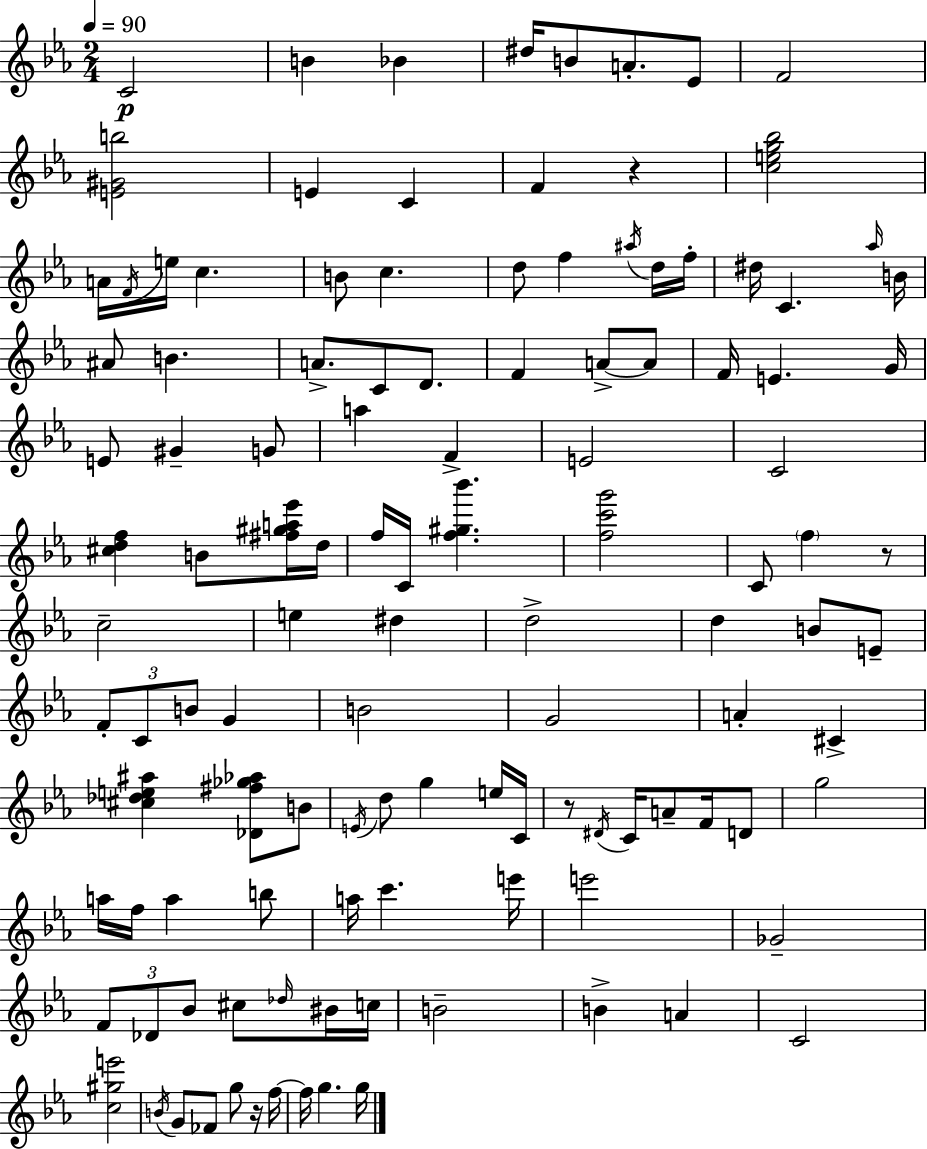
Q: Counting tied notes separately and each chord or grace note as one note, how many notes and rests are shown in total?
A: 118